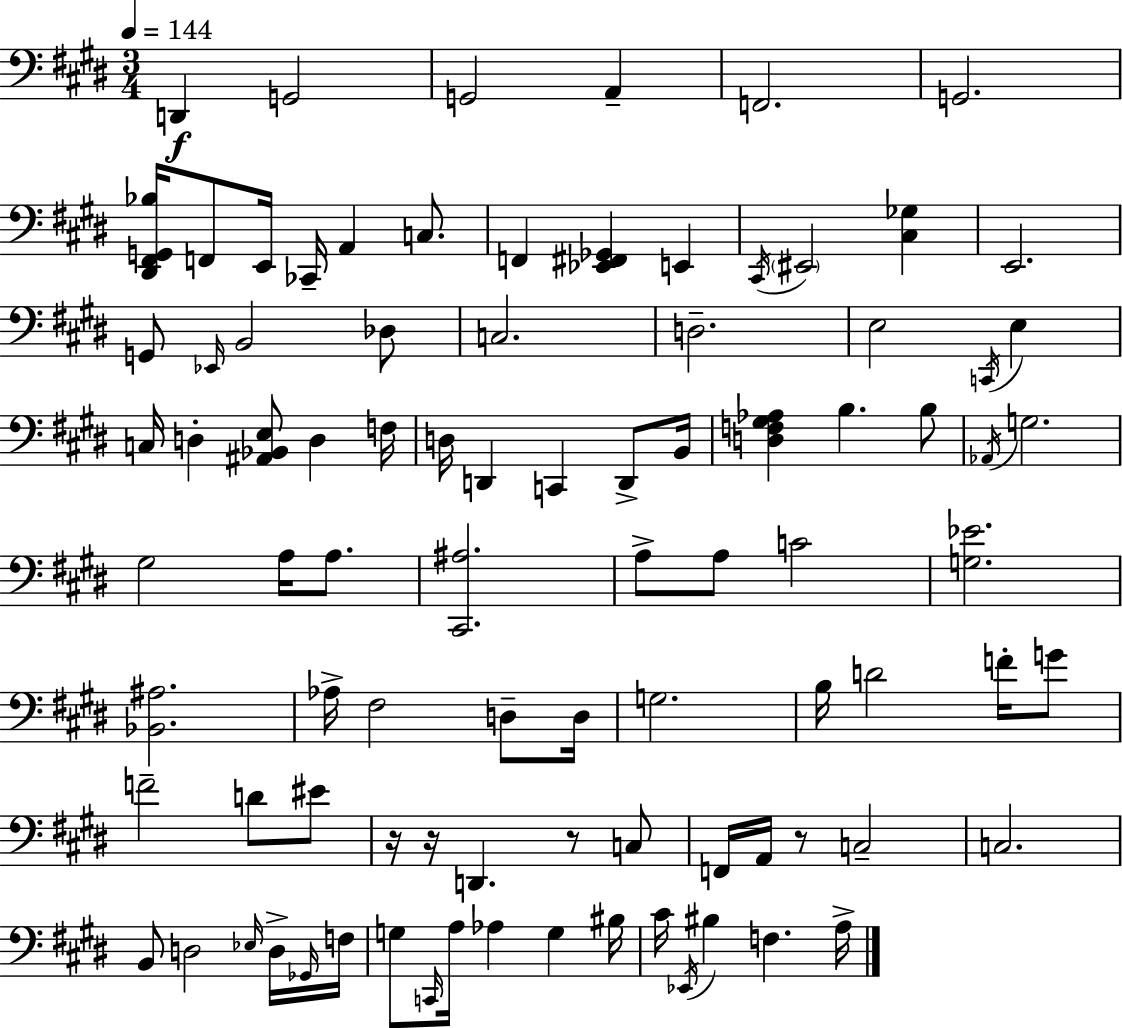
{
  \clef bass
  \numericTimeSignature
  \time 3/4
  \key e \major
  \tempo 4 = 144
  d,4\f g,2 | g,2 a,4-- | f,2. | g,2. | \break <dis, fis, g, bes>16 f,8 e,16 ces,16-- a,4 c8. | f,4 <ees, fis, ges,>4 e,4 | \acciaccatura { cis,16 } \parenthesize eis,2 <cis ges>4 | e,2. | \break g,8 \grace { ees,16 } b,2 des8 | c2. | d2.-- | e2 \acciaccatura { c,16 } e4 | \break c16 d4-. <ais, bes, e>8 d4 f16 | d16 d,4 c,4 d,8-> b,16 | <d f gis aes>4 b4. b8 | \acciaccatura { aes,16 } g2. | \break gis2 a16 a8. | <cis, ais>2. | a8-> a8 c'2 | <g ees'>2. | \break <bes, ais>2. | aes16-> fis2 d8-- d16 | g2. | b16 d'2 f'16-. g'8 | \break f'2-- d'8 eis'8 | r16 r16 d,4. r8 c8 | f,16 a,16 r8 c2-- | c2. | \break b,8 d2 \grace { ees16 } d16-> \grace { ges,16 } f16 | g8 \grace { c,16 } a16 aes4 g4 bis16 | cis'16 \acciaccatura { ees,16 } bis4 f4. a16-> | \bar "|."
}